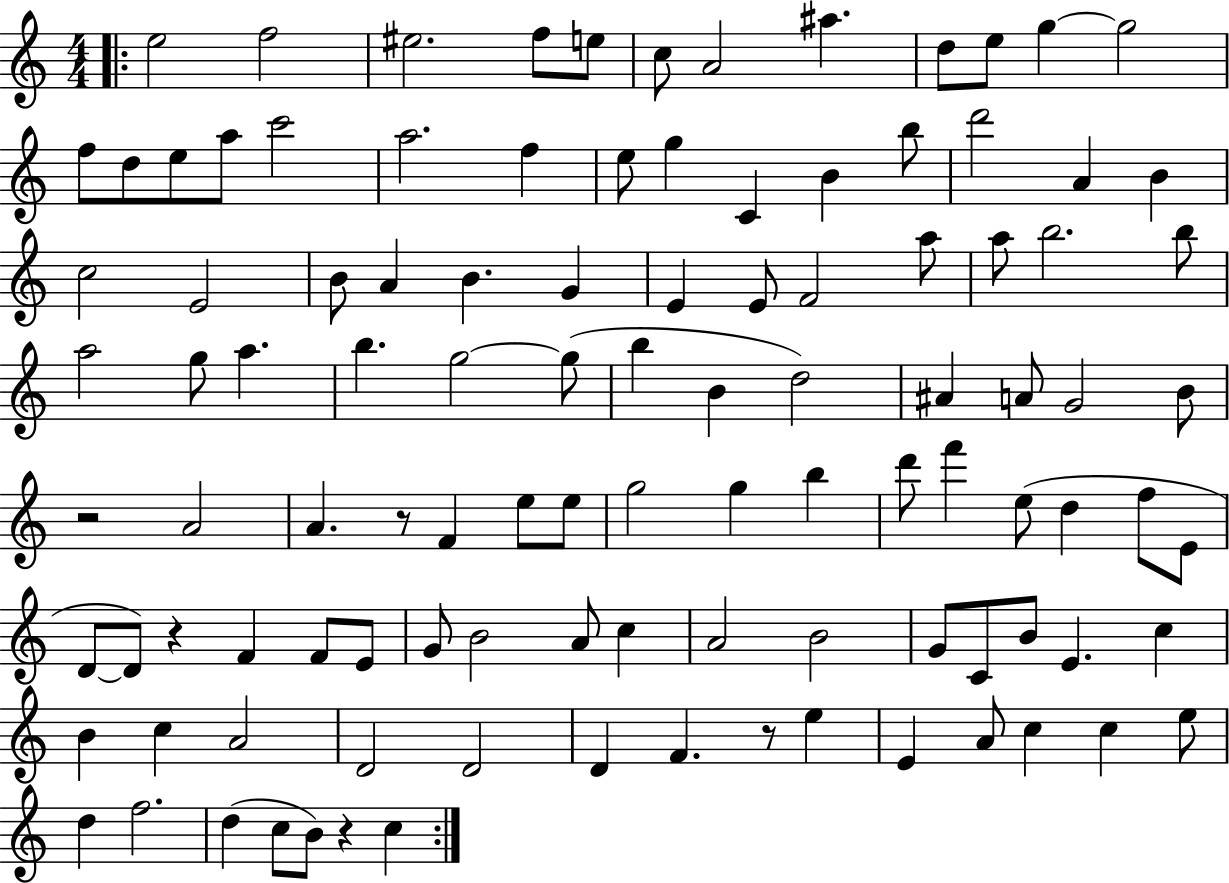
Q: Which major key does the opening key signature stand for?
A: C major